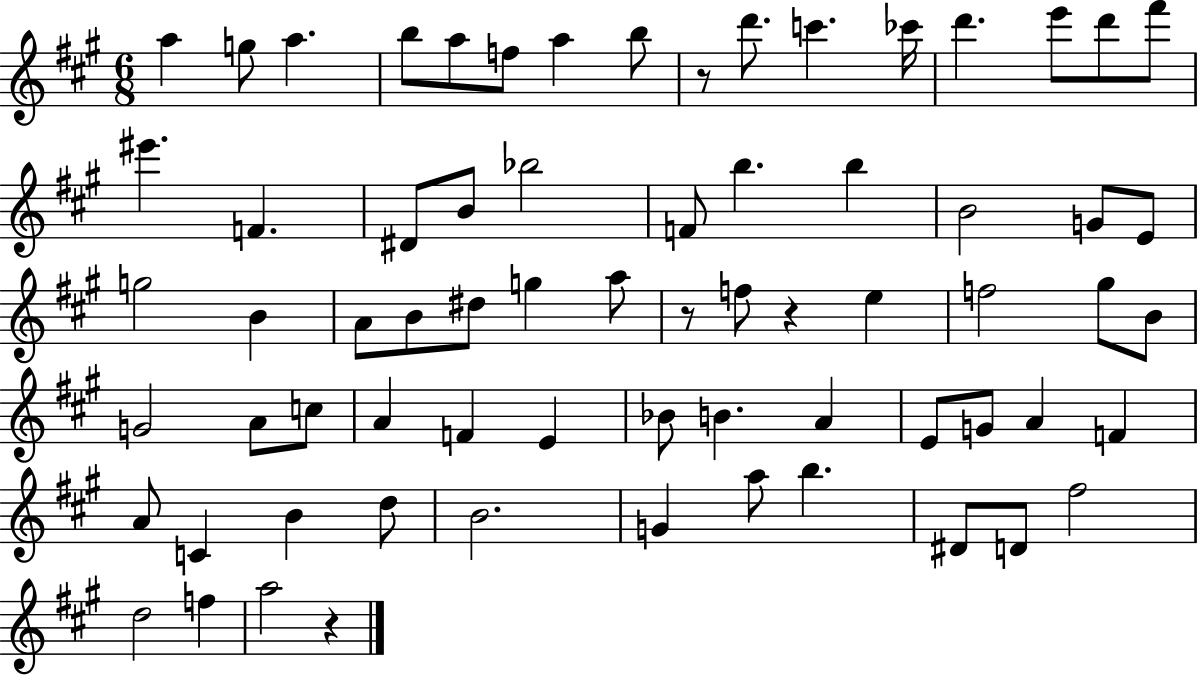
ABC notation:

X:1
T:
M:6/8
L:1/8
K:A
a2 =g a3 | b a =f a2 b | z d'3/2 =c'3 _c'/2 | d'3 e' d' f' |
^e'3 =F3 | ^D B _b4 | =F b3 b2 | B4 =G E |
=g4 B2 | A B ^d =g2 a | z =f z2 e2 | =f4 g B |
=G4 A =c | A2 =F2 E2 | _B =B3 A2 | E =G A2 =F2 |
A =C2 B2 d | B6 | =G2 a b3 | ^D =D f4 |
d4 =f2 | a4 z2 |]